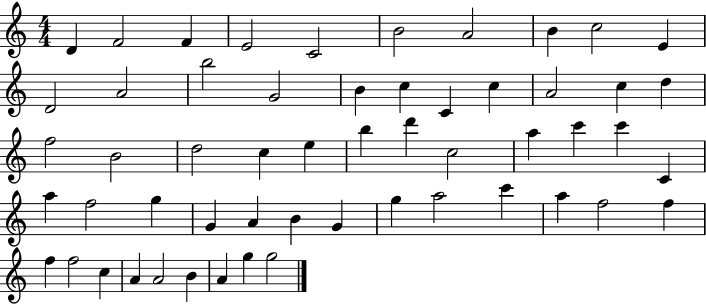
{
  \clef treble
  \numericTimeSignature
  \time 4/4
  \key c \major
  d'4 f'2 f'4 | e'2 c'2 | b'2 a'2 | b'4 c''2 e'4 | \break d'2 a'2 | b''2 g'2 | b'4 c''4 c'4 c''4 | a'2 c''4 d''4 | \break f''2 b'2 | d''2 c''4 e''4 | b''4 d'''4 c''2 | a''4 c'''4 c'''4 c'4 | \break a''4 f''2 g''4 | g'4 a'4 b'4 g'4 | g''4 a''2 c'''4 | a''4 f''2 f''4 | \break f''4 f''2 c''4 | a'4 a'2 b'4 | a'4 g''4 g''2 | \bar "|."
}